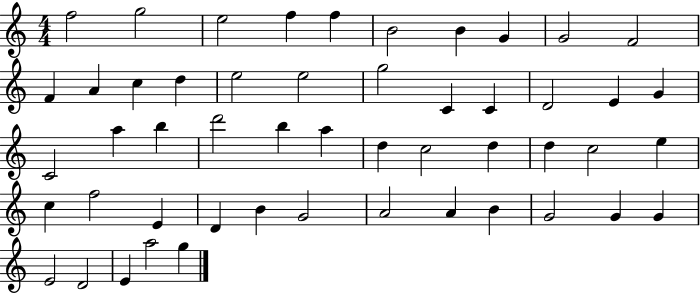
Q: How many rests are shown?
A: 0